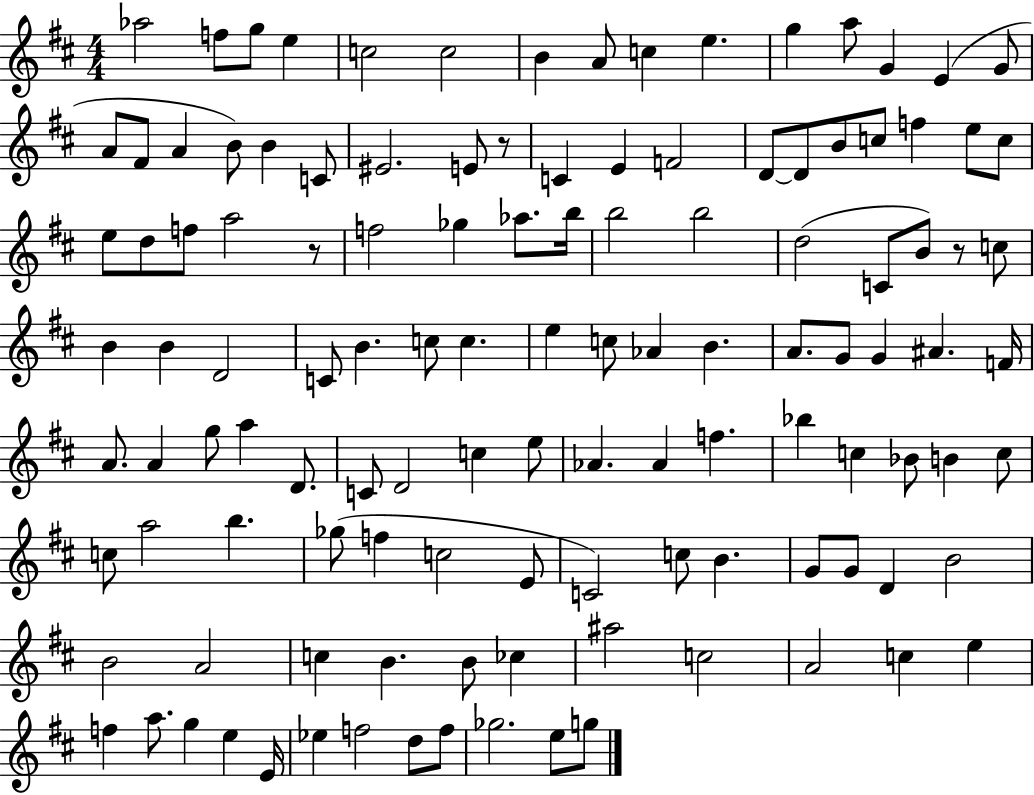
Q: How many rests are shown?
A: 3